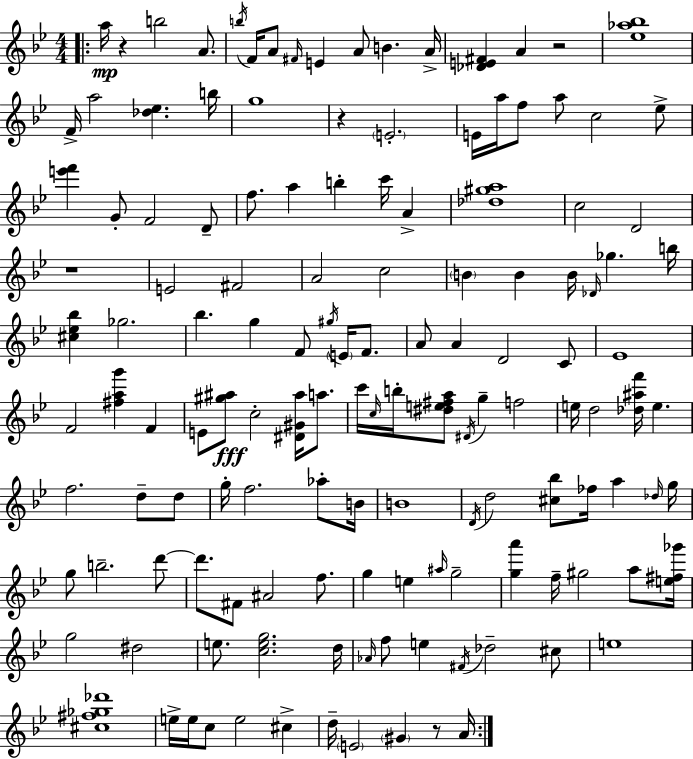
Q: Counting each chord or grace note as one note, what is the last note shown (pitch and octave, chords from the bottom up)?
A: A4